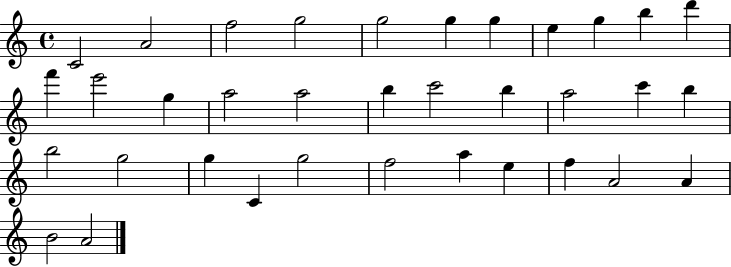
X:1
T:
M:C
L:1/8
K:C
C4 A4 | f4 g4 | g4 g2 g2 | e2 g2 b2 d'2 |
f'2 e'4 g2 | a4 a4 | b2 c'4 b2 | a4 c'2 b2 |
b4 g4 | g2 C2 g4 | f4 a2 e2 | f2 A4 A2 |
B4 A4 |]